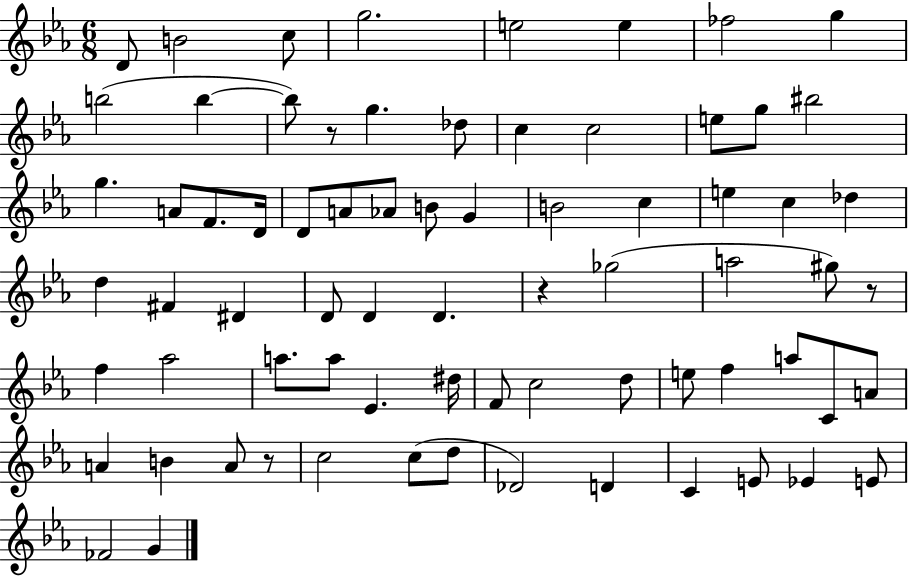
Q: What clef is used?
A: treble